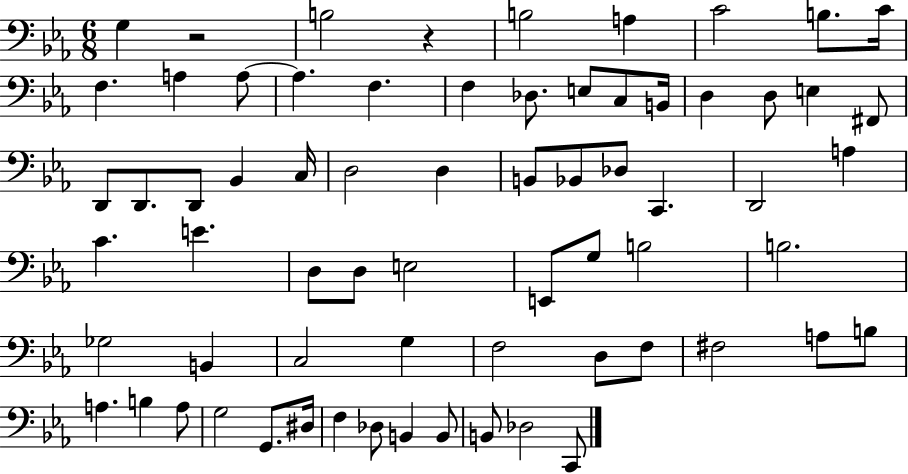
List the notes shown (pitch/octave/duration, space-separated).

G3/q R/h B3/h R/q B3/h A3/q C4/h B3/e. C4/s F3/q. A3/q A3/e A3/q. F3/q. F3/q Db3/e. E3/e C3/e B2/s D3/q D3/e E3/q F#2/e D2/e D2/e. D2/e Bb2/q C3/s D3/h D3/q B2/e Bb2/e Db3/e C2/q. D2/h A3/q C4/q. E4/q. D3/e D3/e E3/h E2/e G3/e B3/h B3/h. Gb3/h B2/q C3/h G3/q F3/h D3/e F3/e F#3/h A3/e B3/e A3/q. B3/q A3/e G3/h G2/e. D#3/s F3/q Db3/e B2/q B2/e B2/e Db3/h C2/e